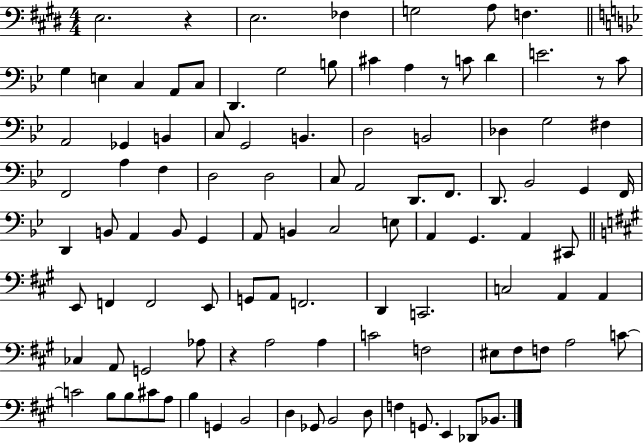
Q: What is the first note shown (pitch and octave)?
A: E3